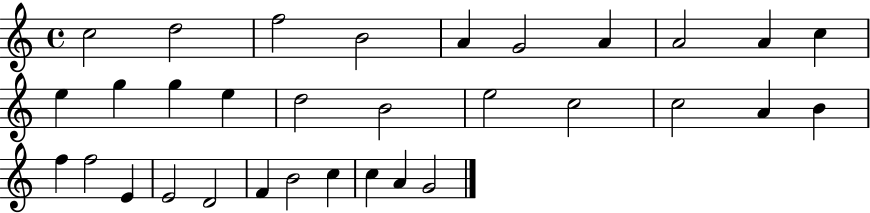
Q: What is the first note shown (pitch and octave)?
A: C5